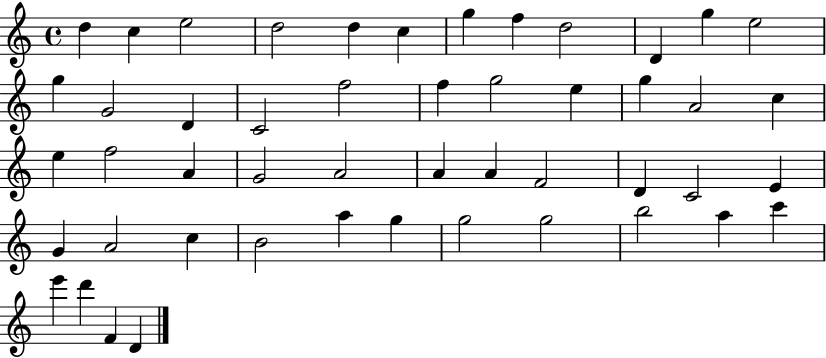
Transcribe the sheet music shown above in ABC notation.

X:1
T:
M:C
L:1/8
K:C
d2 c2 e4 | d4 d2 c2 | g2 f2 d4 | D2 g2 e4 |
g2 G4 D2 | C4 f4 | f2 g4 e2 | g2 A4 c2 |
e2 f4 A2 | G4 A4 | A2 A2 F4 | D2 C4 E2 |
G2 A4 c2 | B4 a2 g2 | g4 g4 | b4 a2 c'2 |
e'2 d'2 F2 D2 |]